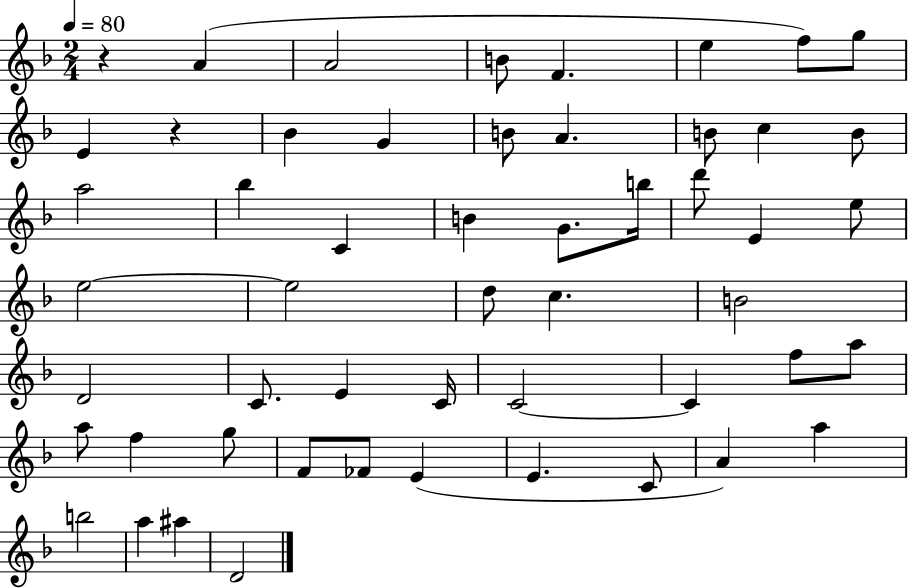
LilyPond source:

{
  \clef treble
  \numericTimeSignature
  \time 2/4
  \key f \major
  \tempo 4 = 80
  r4 a'4( | a'2 | b'8 f'4. | e''4 f''8) g''8 | \break e'4 r4 | bes'4 g'4 | b'8 a'4. | b'8 c''4 b'8 | \break a''2 | bes''4 c'4 | b'4 g'8. b''16 | d'''8 e'4 e''8 | \break e''2~ | e''2 | d''8 c''4. | b'2 | \break d'2 | c'8. e'4 c'16 | c'2~ | c'4 f''8 a''8 | \break a''8 f''4 g''8 | f'8 fes'8 e'4( | e'4. c'8 | a'4) a''4 | \break b''2 | a''4 ais''4 | d'2 | \bar "|."
}